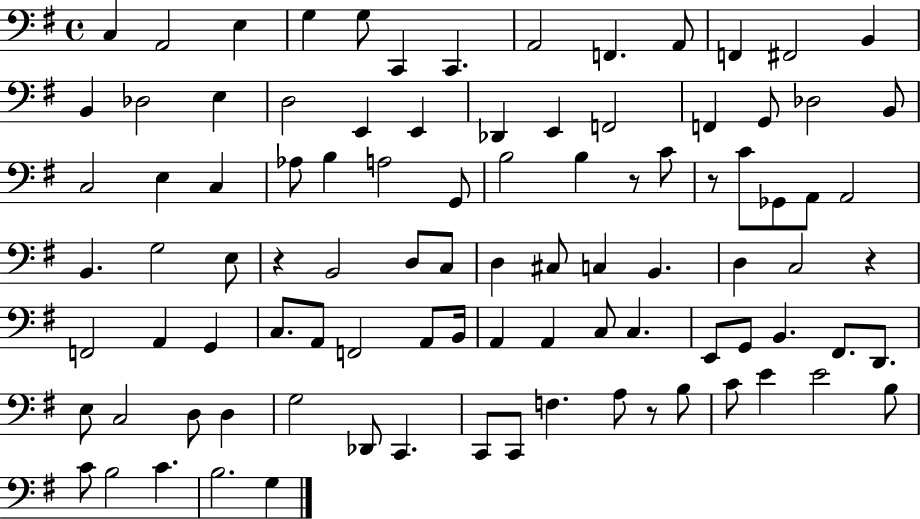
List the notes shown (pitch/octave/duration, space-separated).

C3/q A2/h E3/q G3/q G3/e C2/q C2/q. A2/h F2/q. A2/e F2/q F#2/h B2/q B2/q Db3/h E3/q D3/h E2/q E2/q Db2/q E2/q F2/h F2/q G2/e Db3/h B2/e C3/h E3/q C3/q Ab3/e B3/q A3/h G2/e B3/h B3/q R/e C4/e R/e C4/e Gb2/e A2/e A2/h B2/q. G3/h E3/e R/q B2/h D3/e C3/e D3/q C#3/e C3/q B2/q. D3/q C3/h R/q F2/h A2/q G2/q C3/e. A2/e F2/h A2/e B2/s A2/q A2/q C3/e C3/q. E2/e G2/e B2/q. F#2/e. D2/e. E3/e C3/h D3/e D3/q G3/h Db2/e C2/q. C2/e C2/e F3/q. A3/e R/e B3/e C4/e E4/q E4/h B3/e C4/e B3/h C4/q. B3/h. G3/q